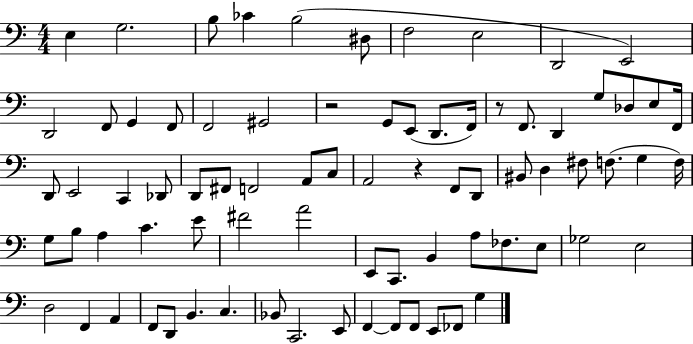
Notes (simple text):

E3/q G3/h. B3/e Cb4/q B3/h D#3/e F3/h E3/h D2/h E2/h D2/h F2/e G2/q F2/e F2/h G#2/h R/h G2/e E2/e D2/e. F2/s R/e F2/e. D2/q G3/e Db3/e E3/e F2/s D2/e E2/h C2/q Db2/e D2/e F#2/e F2/h A2/e C3/e A2/h R/q F2/e D2/e B#2/e D3/q F#3/e F3/e. G3/q F3/s G3/e B3/e A3/q C4/q. E4/e F#4/h A4/h E2/e C2/e. B2/q A3/e Fb3/e. E3/e Gb3/h E3/h D3/h F2/q A2/q F2/e D2/e B2/q. C3/q. Bb2/e C2/h. E2/e F2/q F2/e F2/e E2/e Fb2/e G3/q